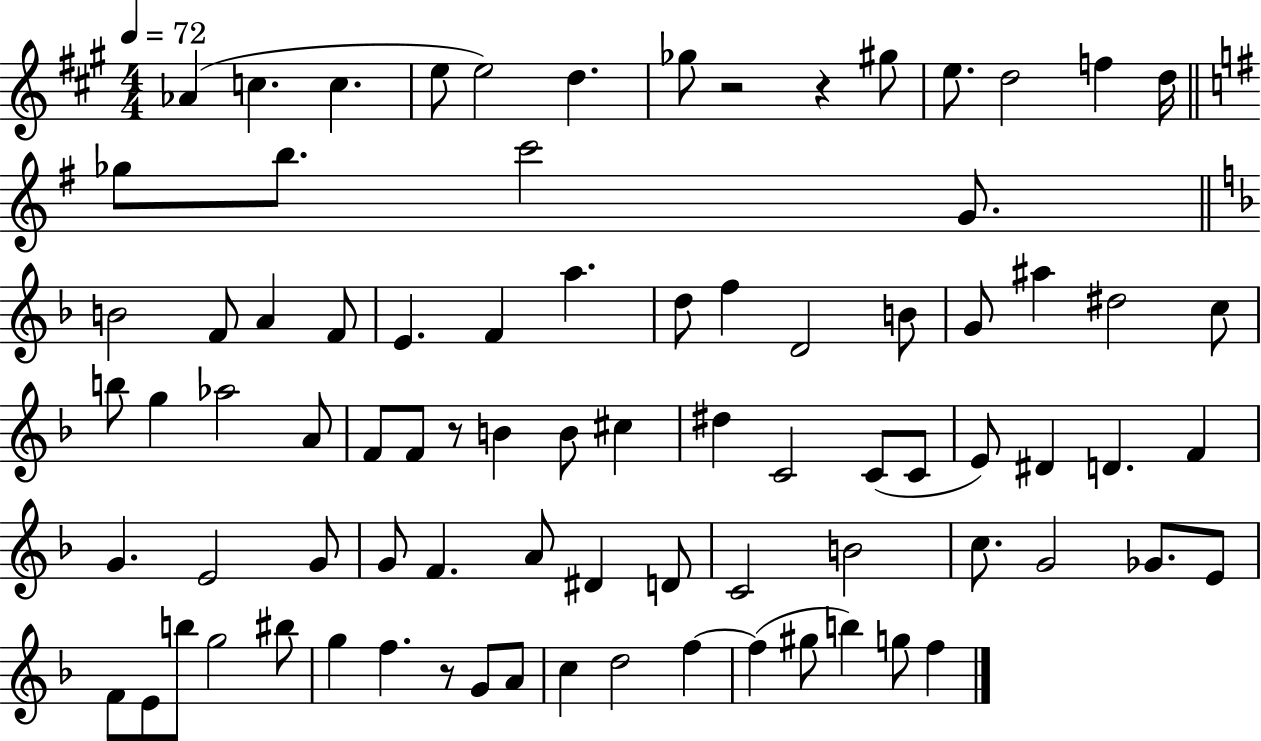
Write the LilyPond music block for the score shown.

{
  \clef treble
  \numericTimeSignature
  \time 4/4
  \key a \major
  \tempo 4 = 72
  aes'4( c''4. c''4. | e''8 e''2) d''4. | ges''8 r2 r4 gis''8 | e''8. d''2 f''4 d''16 | \break \bar "||" \break \key g \major ges''8 b''8. c'''2 g'8. | \bar "||" \break \key f \major b'2 f'8 a'4 f'8 | e'4. f'4 a''4. | d''8 f''4 d'2 b'8 | g'8 ais''4 dis''2 c''8 | \break b''8 g''4 aes''2 a'8 | f'8 f'8 r8 b'4 b'8 cis''4 | dis''4 c'2 c'8( c'8 | e'8) dis'4 d'4. f'4 | \break g'4. e'2 g'8 | g'8 f'4. a'8 dis'4 d'8 | c'2 b'2 | c''8. g'2 ges'8. e'8 | \break f'8 e'8 b''8 g''2 bis''8 | g''4 f''4. r8 g'8 a'8 | c''4 d''2 f''4~ | f''4( gis''8 b''4) g''8 f''4 | \break \bar "|."
}